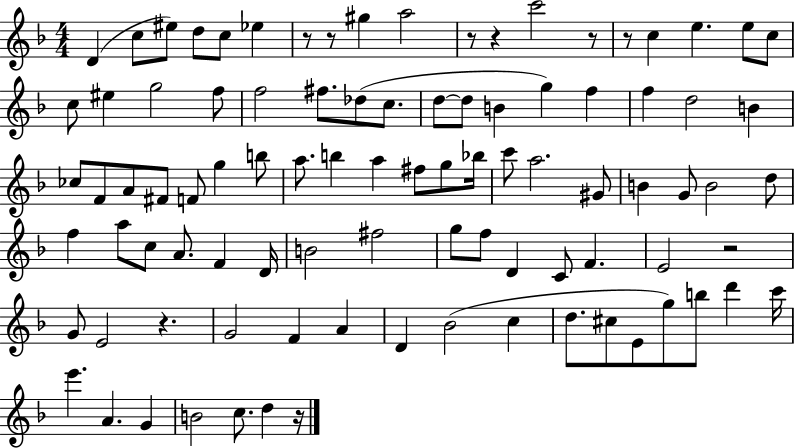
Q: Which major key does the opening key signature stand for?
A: F major